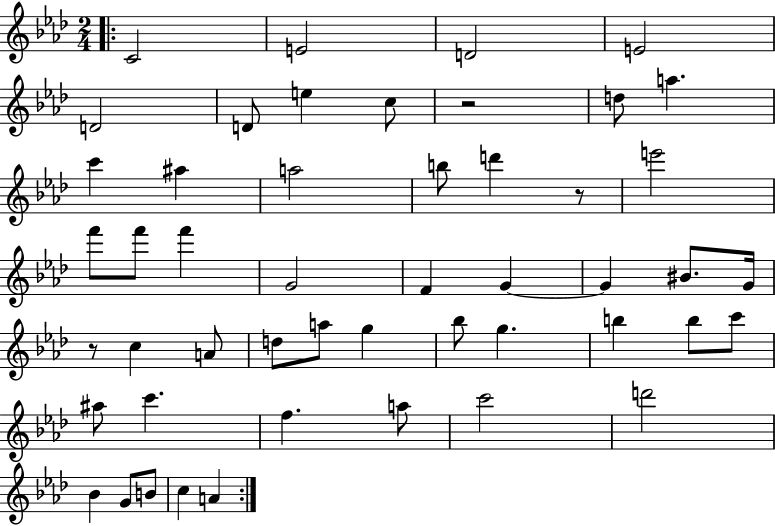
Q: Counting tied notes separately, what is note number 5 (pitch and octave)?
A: D4